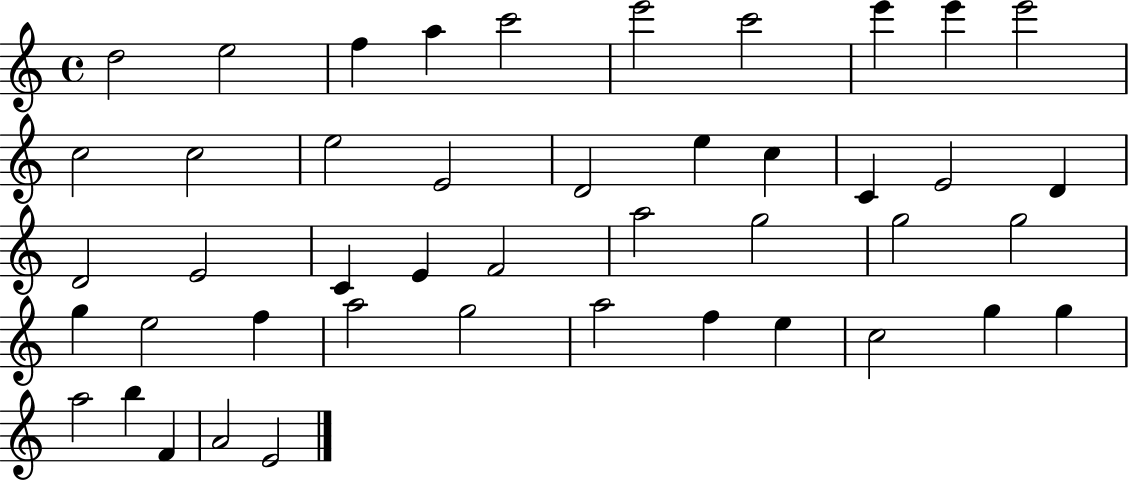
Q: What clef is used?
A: treble